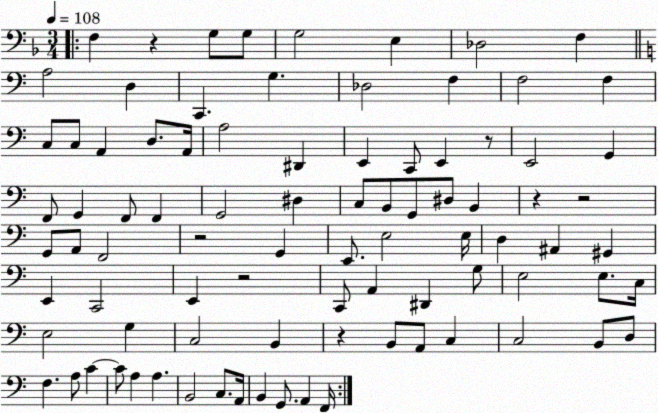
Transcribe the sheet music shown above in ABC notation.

X:1
T:
M:3/4
L:1/8
Q:1/4=108
K:F clef=bass
|: F,2 z2 G, G, | G,4 E,2 | _D,4 F,2 ||
K:C clef=bass
A,4 D,2 | C,,3 G,3 | _D,4 F,2 | F,4 F,2 |
C, C, A,,2 D,3/2 A,,/2 | A,4 ^D,,2 | E,,2 C,, E,,2 z | E,,4 G,,2 |
F,, G,,2 F,, F,,2 | G,,4 ^D,2 | C, B,, G,, ^D, B,,2 | z2 z4 |
G,, A,, F,,4 | z4 G,,2 | E,,3/2 E,4 E,/2 | D,2 ^A,,2 ^G,,2 |
E,,2 C,,4 | E,,2 z4 | C,, A,,2 ^D,,2 G, | E,4 E,3/2 C,/2 |
E,4 G,2 | C,4 B,,2 | z2 B,, A,, C,2 | C,4 B,, D, |
F,3 A, C2- | C A,2 A,3 | B,,4 C,3/2 A,,/2 | B,,2 G,,3/2 A,,2 F,,/2 :|